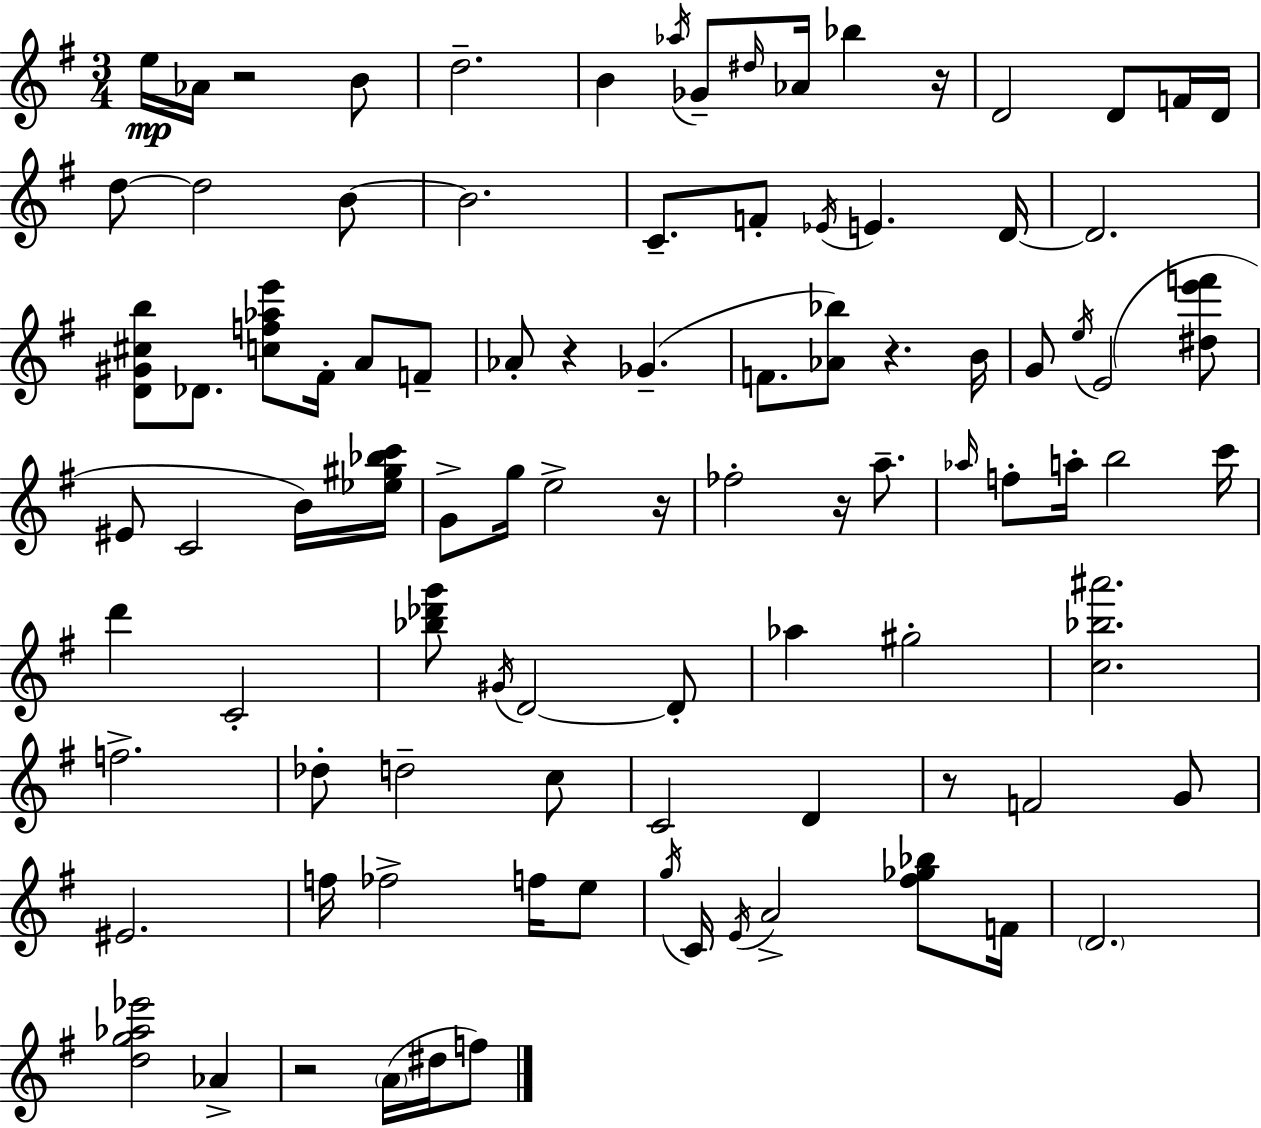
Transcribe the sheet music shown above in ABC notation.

X:1
T:
M:3/4
L:1/8
K:G
!mp!e/2 _A/2 z4 B | !tenuto!d6 | B2 {/_a/2} !tenuto!_G {^d/2} _A/2 _b2 z/2 | D4 D =F/2 D/2 |
d- d4 B- | B6 | !tenuto!C3/2 .=F {/_E/2} =E3 D/2- | D6 |
[D^G^cb] _D3/2 [=c=f_ae'] .^F/2 =A !tenuto!=F | ._A z2 (!tenuto!_G3 | =F3/2 [_A_b]) z3 =B/2 | G {/e/2} (E4 [^de'=f'] |
^E C4 B/2) [_e^g_bc']/2 | !accent!G g/2 !accent!e4 z/2 | ._f4 z/2 !tenuto!a3/2 | {_a/2} .=f .=a/2 b4 c'/2 |
d'2 .C4 | [_b_d'g'] {/^G/2} =D4- .=D | _a2 .^g4 | [c_b^a']6 |
!accent!=f6 | ._d !tenuto!=d4 c | C4 D2 | z =F4 G |
^E6 | =f/2 !accent!_f4 =f/2 e | {/g/2} C/2 {/E/2} !accent!A4 [f_g_b] =F/2 | D6 |
[dg_a_e']4 !accent!_A2 | z4 (A/2 ^d/2 =f) |]